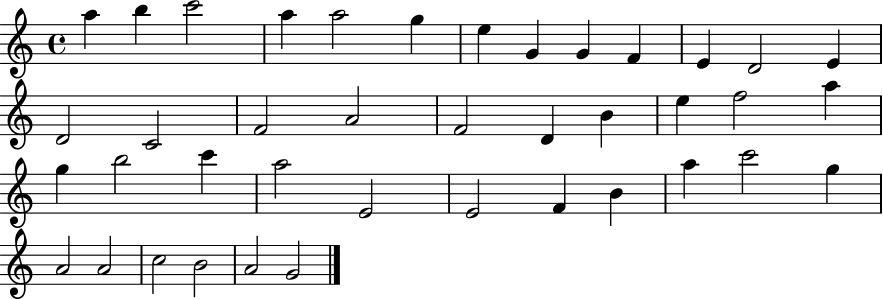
{
  \clef treble
  \time 4/4
  \defaultTimeSignature
  \key c \major
  a''4 b''4 c'''2 | a''4 a''2 g''4 | e''4 g'4 g'4 f'4 | e'4 d'2 e'4 | \break d'2 c'2 | f'2 a'2 | f'2 d'4 b'4 | e''4 f''2 a''4 | \break g''4 b''2 c'''4 | a''2 e'2 | e'2 f'4 b'4 | a''4 c'''2 g''4 | \break a'2 a'2 | c''2 b'2 | a'2 g'2 | \bar "|."
}